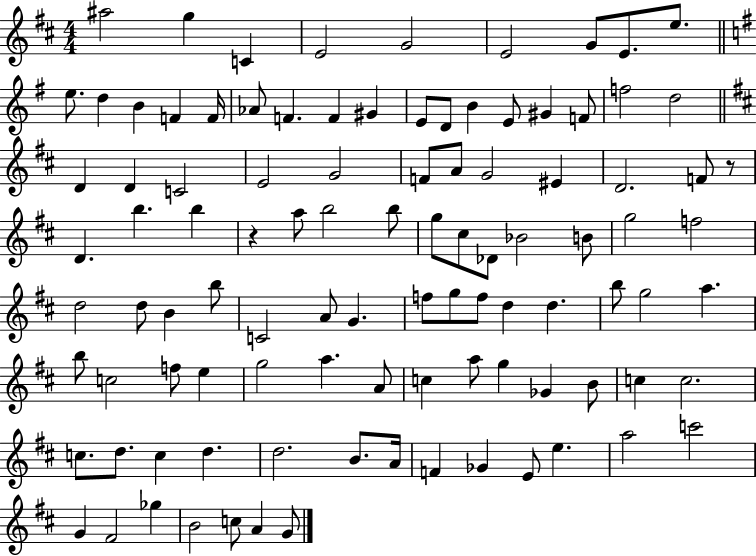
A#5/h G5/q C4/q E4/h G4/h E4/h G4/e E4/e. E5/e. E5/e. D5/q B4/q F4/q F4/s Ab4/e F4/q. F4/q G#4/q E4/e D4/e B4/q E4/e G#4/q F4/e F5/h D5/h D4/q D4/q C4/h E4/h G4/h F4/e A4/e G4/h E#4/q D4/h. F4/e R/e D4/q. B5/q. B5/q R/q A5/e B5/h B5/e G5/e C#5/e Db4/e Bb4/h B4/e G5/h F5/h D5/h D5/e B4/q B5/e C4/h A4/e G4/q. F5/e G5/e F5/e D5/q D5/q. B5/e G5/h A5/q. B5/e C5/h F5/e E5/q G5/h A5/q. A4/e C5/q A5/e G5/q Gb4/q B4/e C5/q C5/h. C5/e. D5/e. C5/q D5/q. D5/h. B4/e. A4/s F4/q Gb4/q E4/e E5/q. A5/h C6/h G4/q F#4/h Gb5/q B4/h C5/e A4/q G4/e